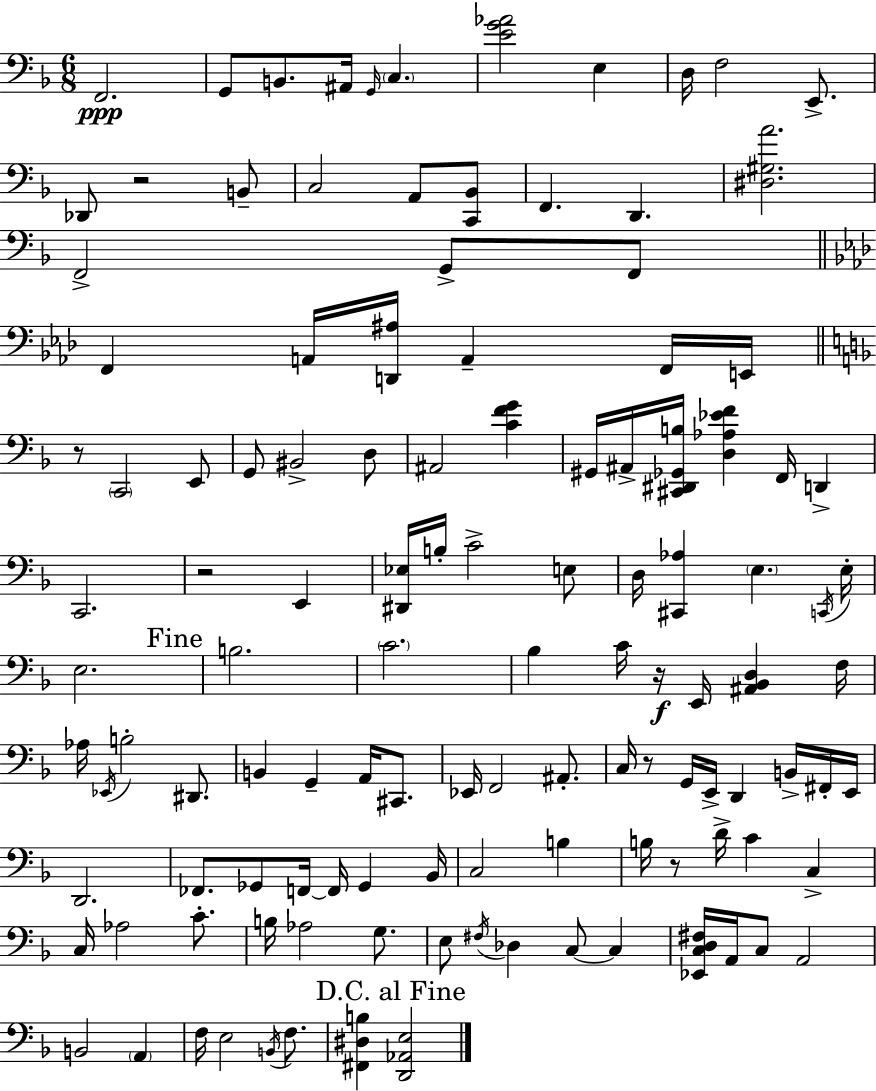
F2/h. G2/e B2/e. A#2/s {G2/s} C3/q. [E4,G4,Ab4]/h E3/q D3/s F3/h E2/e. Db2/e R/h B2/e C3/h A2/e [C2,Bb2]/e F2/q. D2/q. [D#3,G#3,A4]/h. F2/h G2/e F2/e F2/q A2/s [D2,A#3]/s A2/q F2/s E2/s R/e C2/h E2/e G2/e B#2/h D3/e A#2/h [C4,F4,G4]/q G#2/s A#2/s [C#2,D#2,Gb2,B3]/s [D3,Ab3,Eb4,F4]/q F2/s D2/q C2/h. R/h E2/q [D#2,Eb3]/s B3/s C4/h E3/e D3/s [C#2,Ab3]/q E3/q. {C2/s} E3/s E3/h. B3/h. C4/h. Bb3/q C4/s R/s E2/s [A#2,Bb2,D3]/q F3/s Ab3/s {Eb2/s} B3/h D#2/e. B2/q G2/q A2/s C#2/e. Eb2/s F2/h A#2/e. C3/s R/e G2/s E2/s D2/q B2/s F#2/s E2/s D2/h. Fb2/e. Gb2/e F2/s F2/s Gb2/q Bb2/s C3/h B3/q B3/s R/e D4/s C4/q C3/q C3/s Ab3/h C4/e. B3/s Ab3/h G3/e. E3/e {F#3/s} Db3/q C3/e C3/q [Eb2,C3,D3,F#3]/s A2/s C3/e A2/h B2/h A2/q F3/s E3/h {B2/s} F3/e. [F#2,D#3,B3]/q [D2,Ab2,E3]/h